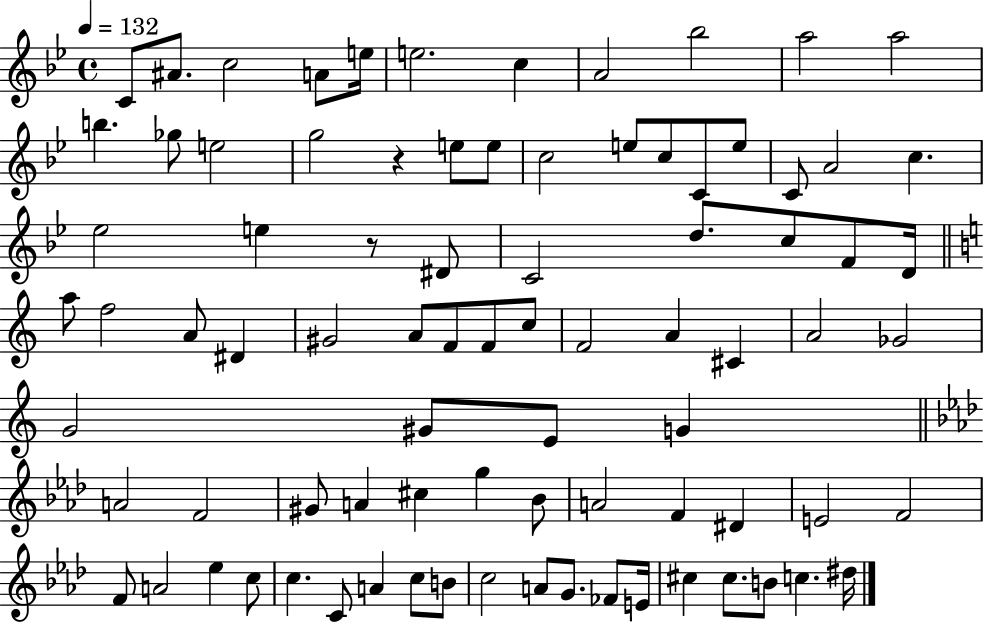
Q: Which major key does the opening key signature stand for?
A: Bb major